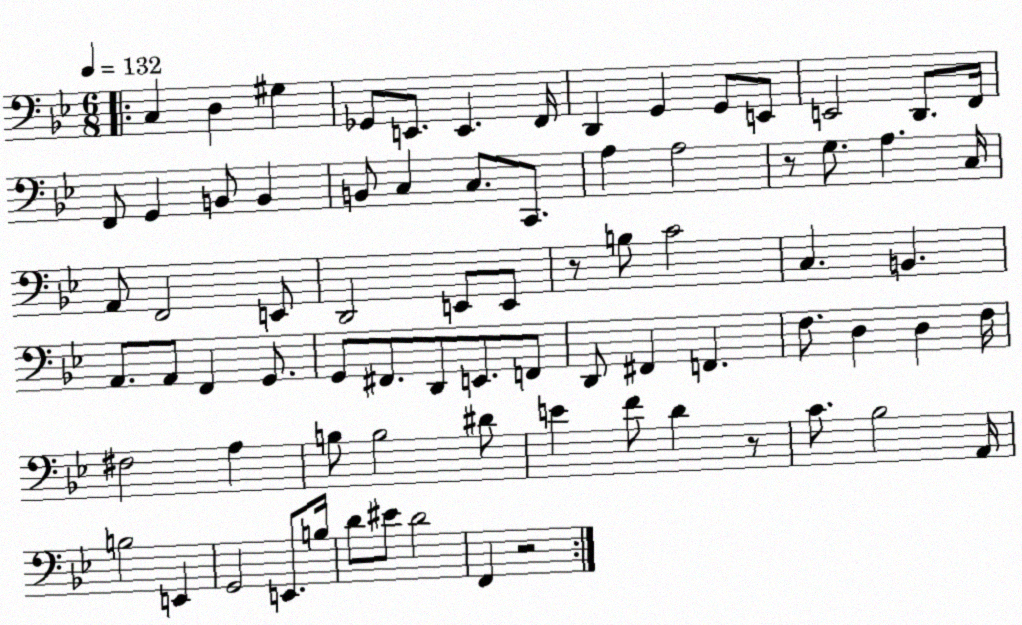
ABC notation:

X:1
T:
M:6/8
L:1/8
Q:1/4=132
K:Bb clef=bass
|: C,2 D,2 ^G,2 | _G,, =E,,3/2 =E,,3 F,,/2 | D,,2 G,,2 G,, =E,, | =E,,4 D,,3/2 F,,/2 |
F,, G,,2 =B,, =B,,2 | =B,, C,2 C,3/2 C,,3/2 | A,2 A,4 | z G,3/2 A,3 C,/2 |
A,, F,,4 =E,, | D,,4 =E,, =E,, | z =B, C4 | C,3 =B,,3 |
A,,3/2 A,, F,,2 G,,3/2 | G,, ^F,,3/2 D,, =E,,3/2 =F,, | D,, ^F,,2 =F,,3 | F,3/2 D,2 D,2 F,/2 |
^F,4 A,2 | =B, =B,4 ^D | =E2 F D2 z | C3/2 B,4 A,,/2 |
=B,4 =E,,2 | G,,4 =E,,3/2 =B,/2 | D ^E D4 | F,,2 z4 :|